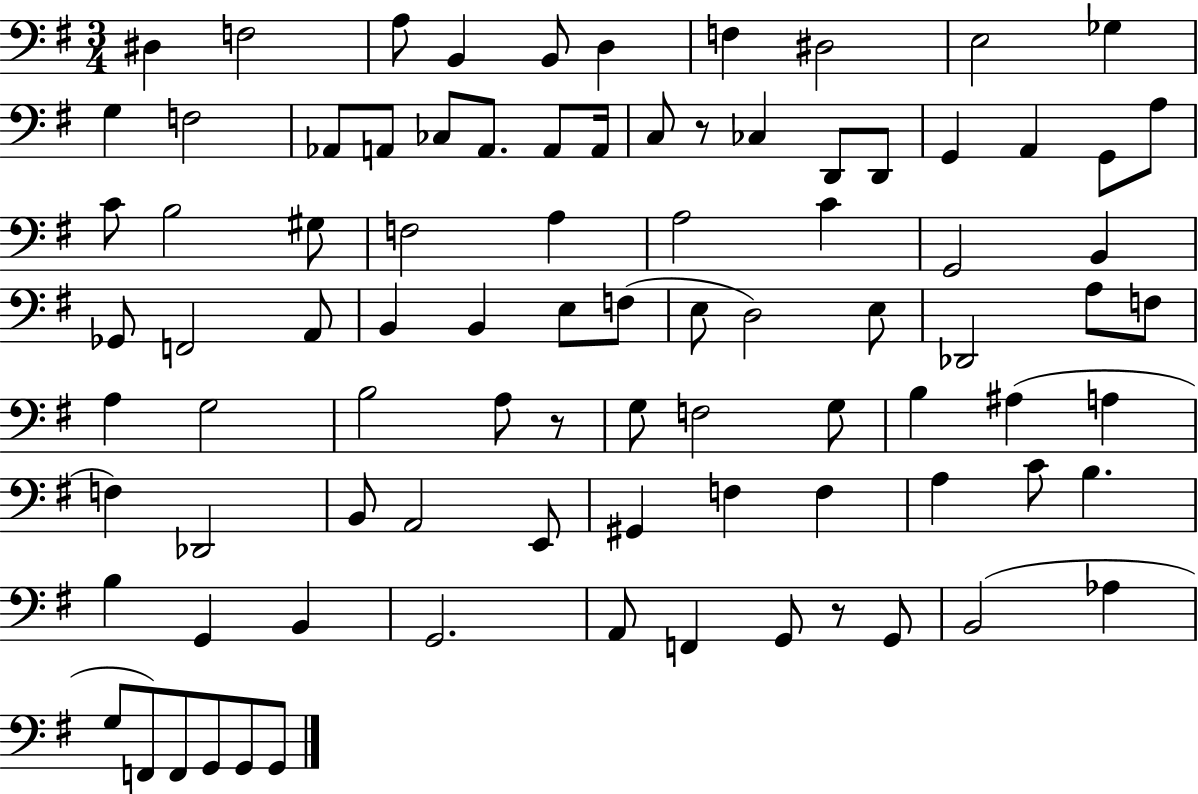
{
  \clef bass
  \numericTimeSignature
  \time 3/4
  \key g \major
  dis4 f2 | a8 b,4 b,8 d4 | f4 dis2 | e2 ges4 | \break g4 f2 | aes,8 a,8 ces8 a,8. a,8 a,16 | c8 r8 ces4 d,8 d,8 | g,4 a,4 g,8 a8 | \break c'8 b2 gis8 | f2 a4 | a2 c'4 | g,2 b,4 | \break ges,8 f,2 a,8 | b,4 b,4 e8 f8( | e8 d2) e8 | des,2 a8 f8 | \break a4 g2 | b2 a8 r8 | g8 f2 g8 | b4 ais4( a4 | \break f4) des,2 | b,8 a,2 e,8 | gis,4 f4 f4 | a4 c'8 b4. | \break b4 g,4 b,4 | g,2. | a,8 f,4 g,8 r8 g,8 | b,2( aes4 | \break g8 f,8) f,8 g,8 g,8 g,8 | \bar "|."
}